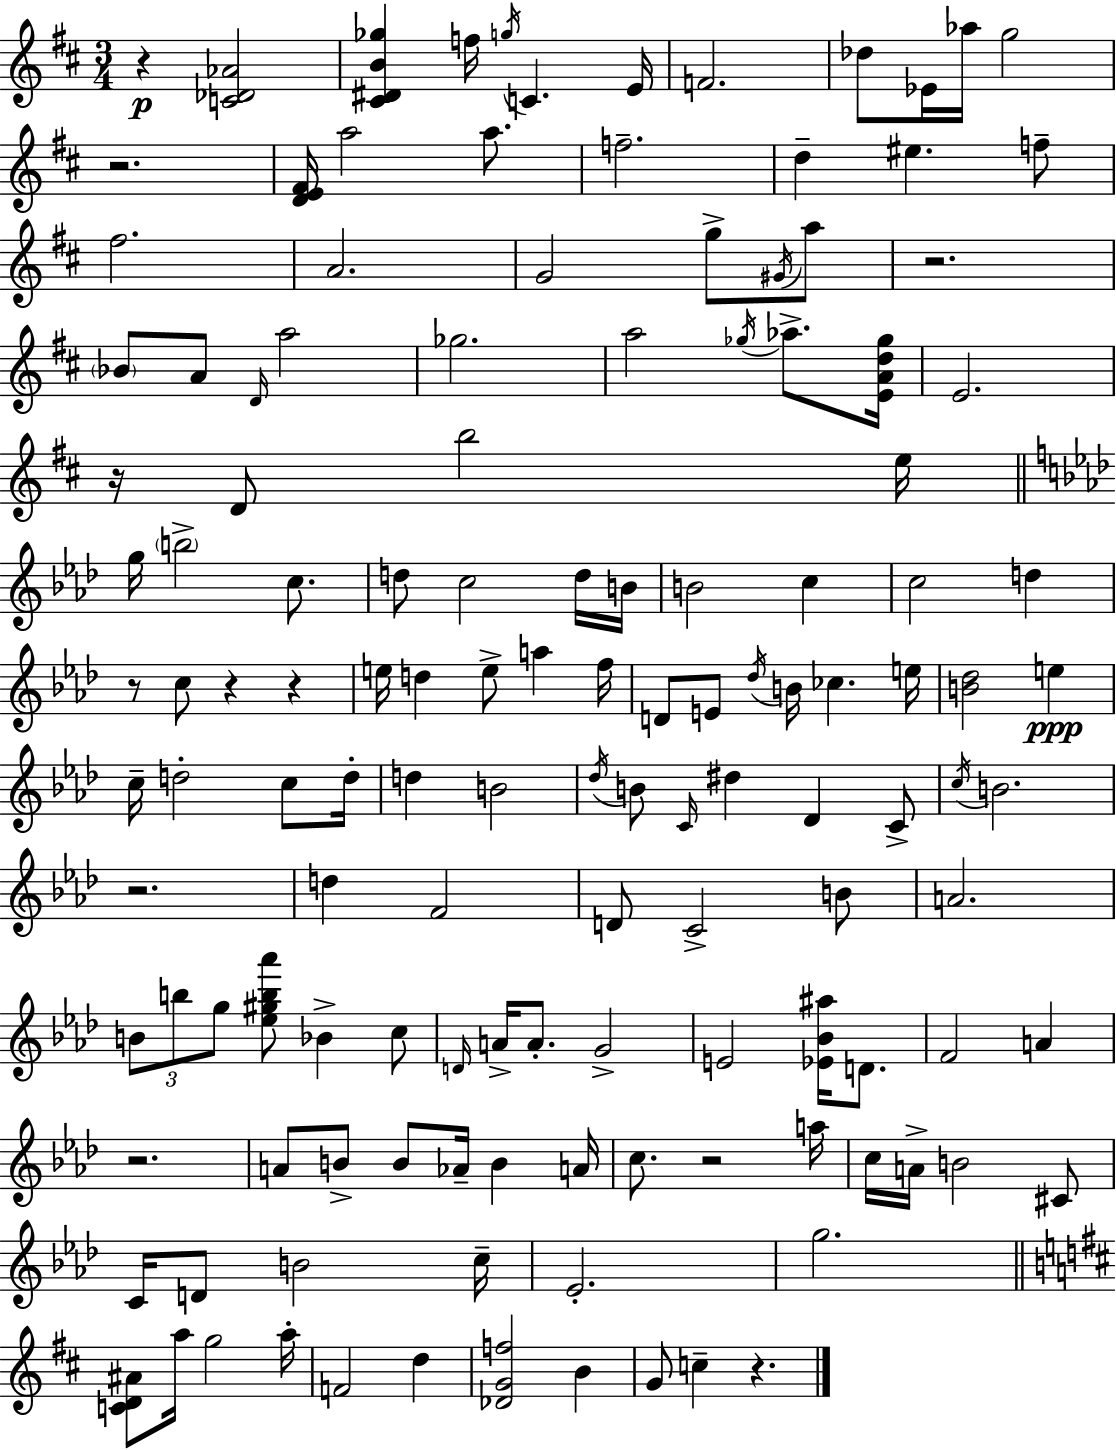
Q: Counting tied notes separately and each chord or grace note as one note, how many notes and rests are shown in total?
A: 136